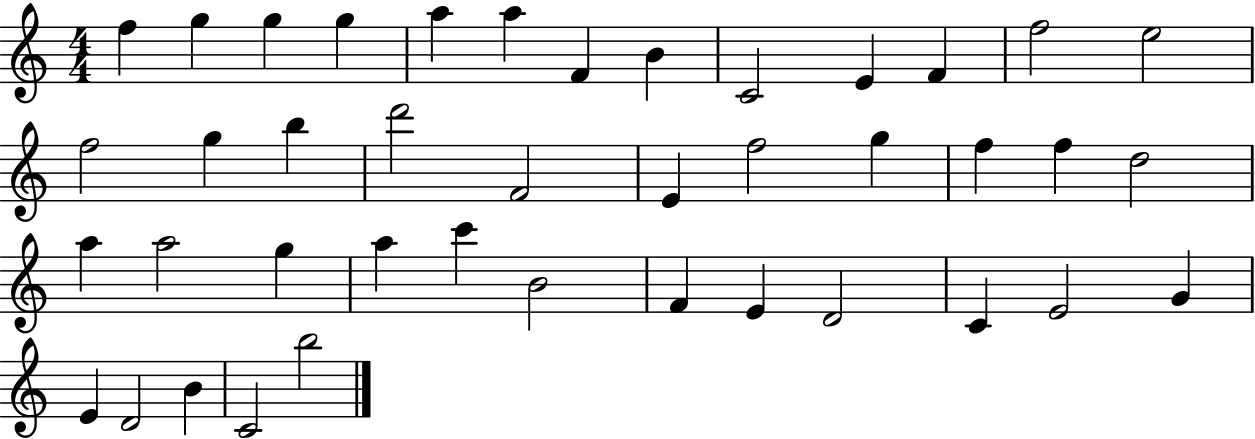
{
  \clef treble
  \numericTimeSignature
  \time 4/4
  \key c \major
  f''4 g''4 g''4 g''4 | a''4 a''4 f'4 b'4 | c'2 e'4 f'4 | f''2 e''2 | \break f''2 g''4 b''4 | d'''2 f'2 | e'4 f''2 g''4 | f''4 f''4 d''2 | \break a''4 a''2 g''4 | a''4 c'''4 b'2 | f'4 e'4 d'2 | c'4 e'2 g'4 | \break e'4 d'2 b'4 | c'2 b''2 | \bar "|."
}